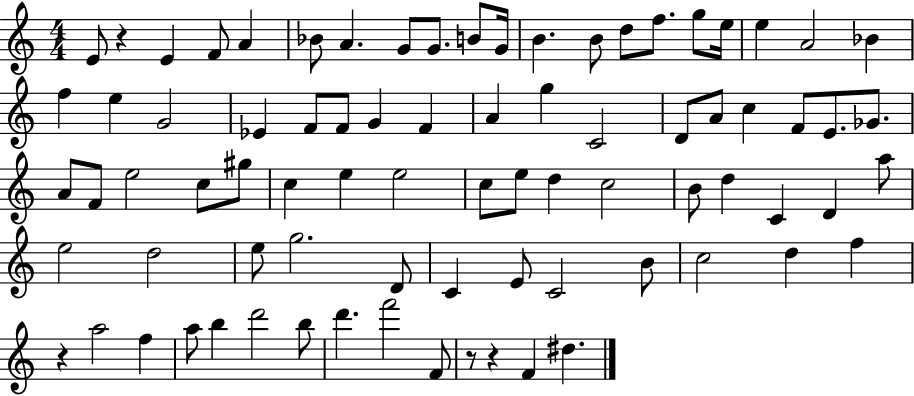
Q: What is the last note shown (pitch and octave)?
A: D#5